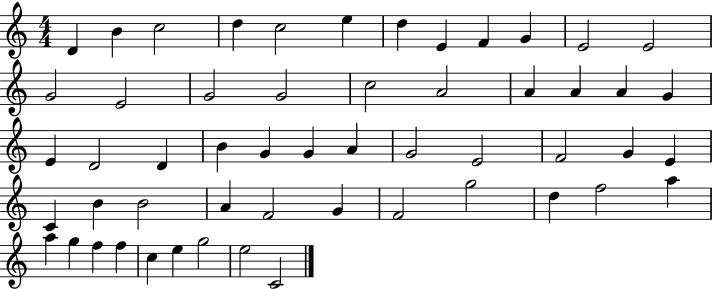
{
  \clef treble
  \numericTimeSignature
  \time 4/4
  \key c \major
  d'4 b'4 c''2 | d''4 c''2 e''4 | d''4 e'4 f'4 g'4 | e'2 e'2 | \break g'2 e'2 | g'2 g'2 | c''2 a'2 | a'4 a'4 a'4 g'4 | \break e'4 d'2 d'4 | b'4 g'4 g'4 a'4 | g'2 e'2 | f'2 g'4 e'4 | \break c'4 b'4 b'2 | a'4 f'2 g'4 | f'2 g''2 | d''4 f''2 a''4 | \break a''4 g''4 f''4 f''4 | c''4 e''4 g''2 | e''2 c'2 | \bar "|."
}